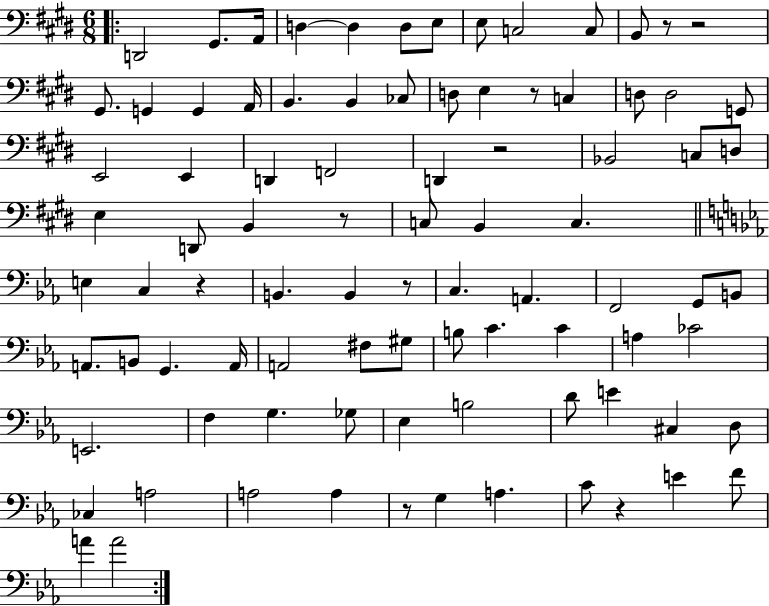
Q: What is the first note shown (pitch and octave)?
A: D2